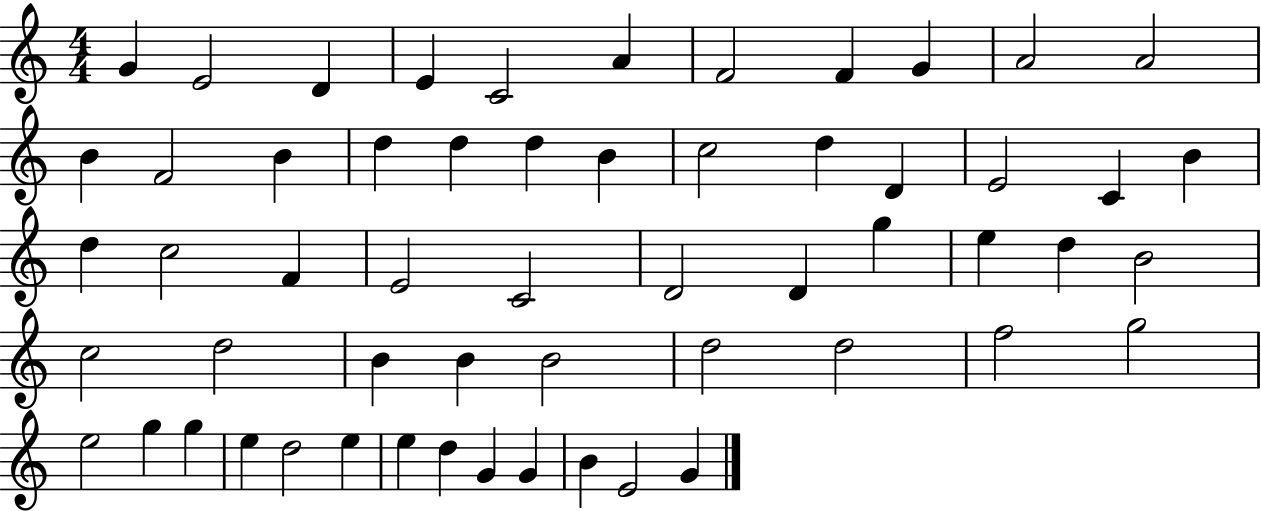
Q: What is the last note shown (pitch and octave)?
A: G4